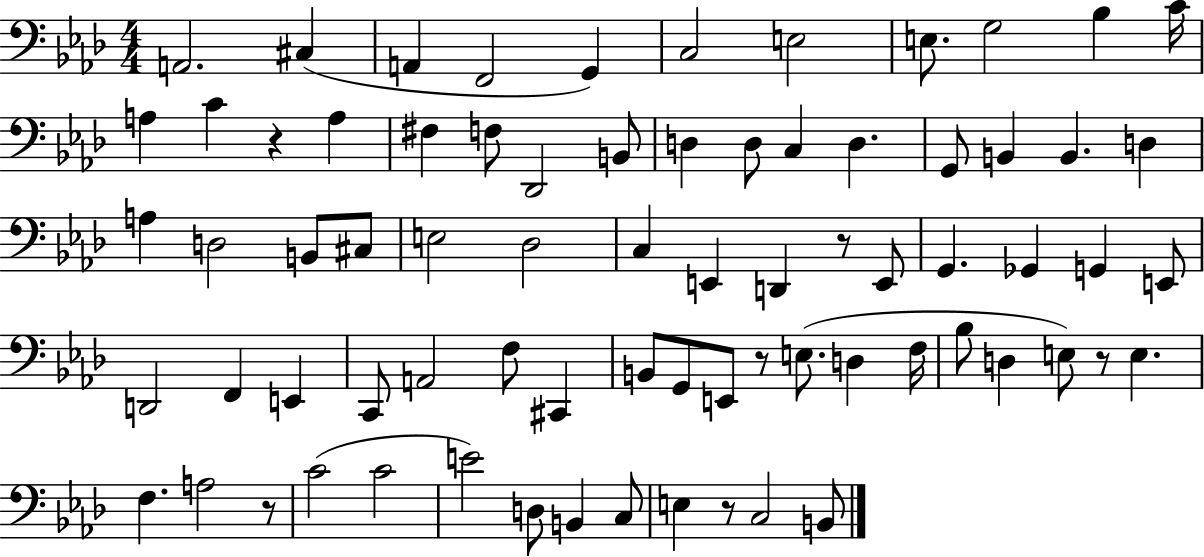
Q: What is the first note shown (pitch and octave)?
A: A2